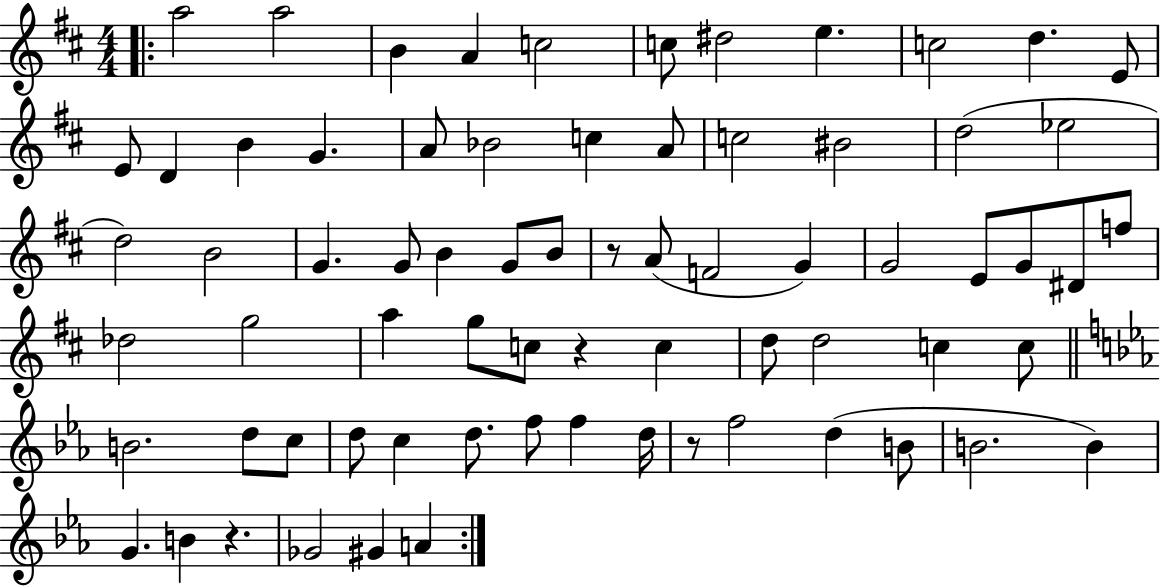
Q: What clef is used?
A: treble